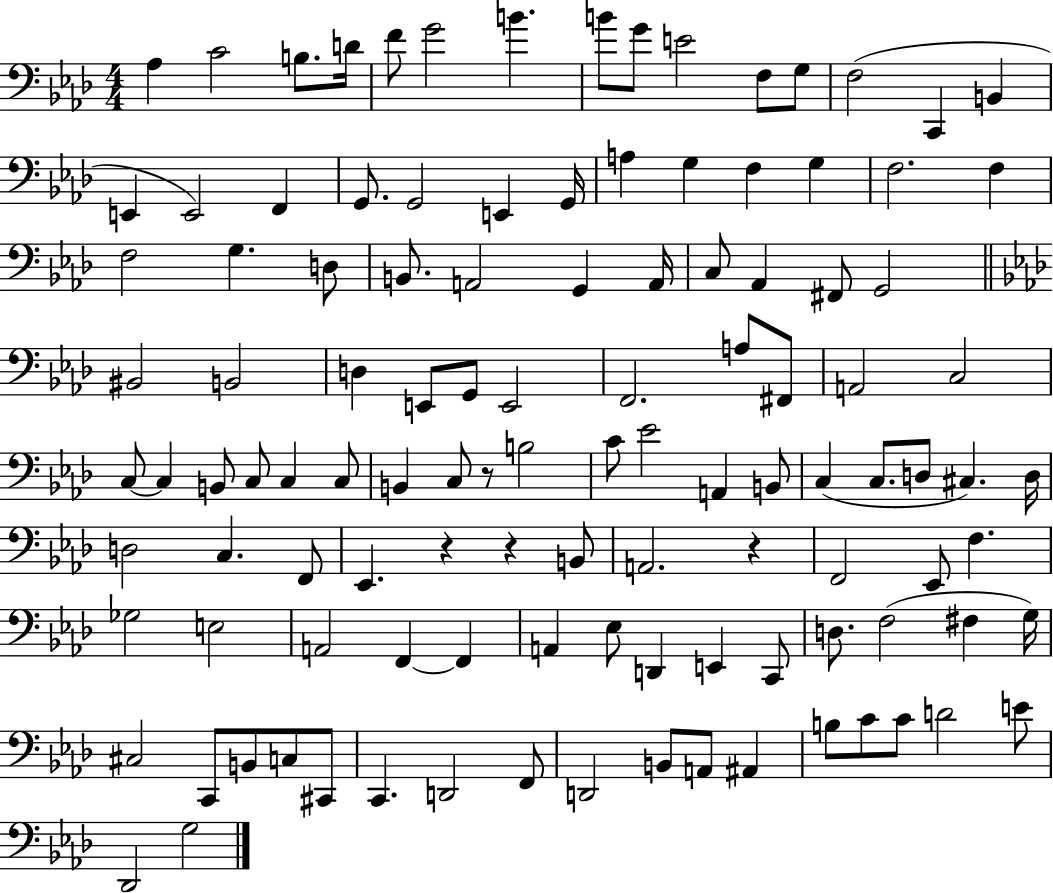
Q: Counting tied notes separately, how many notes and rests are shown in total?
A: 114